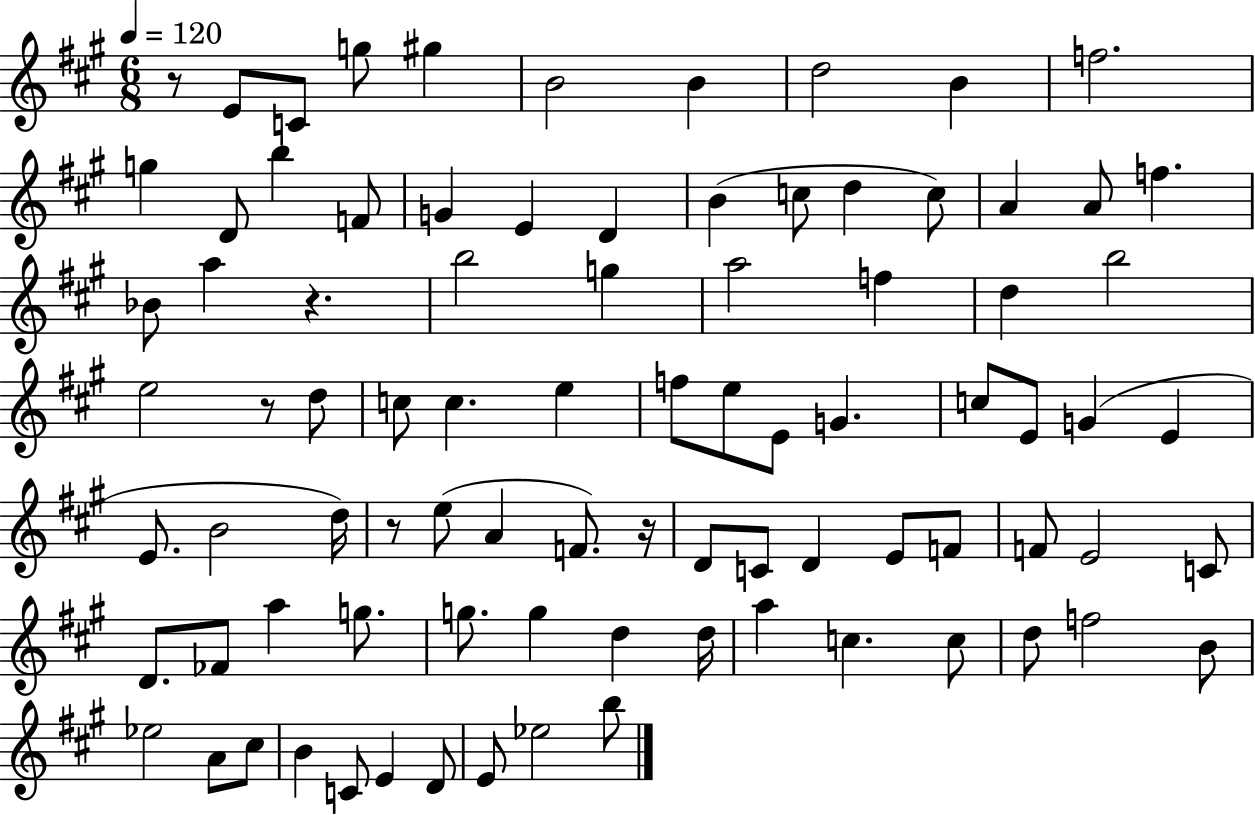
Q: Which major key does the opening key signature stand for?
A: A major